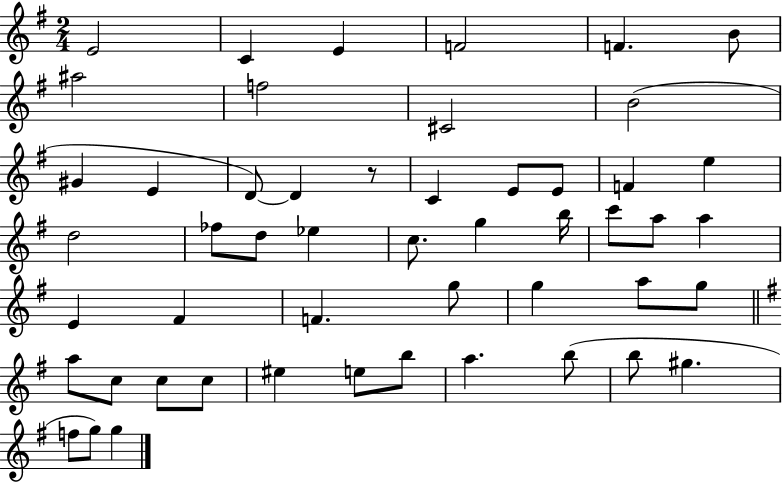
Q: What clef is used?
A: treble